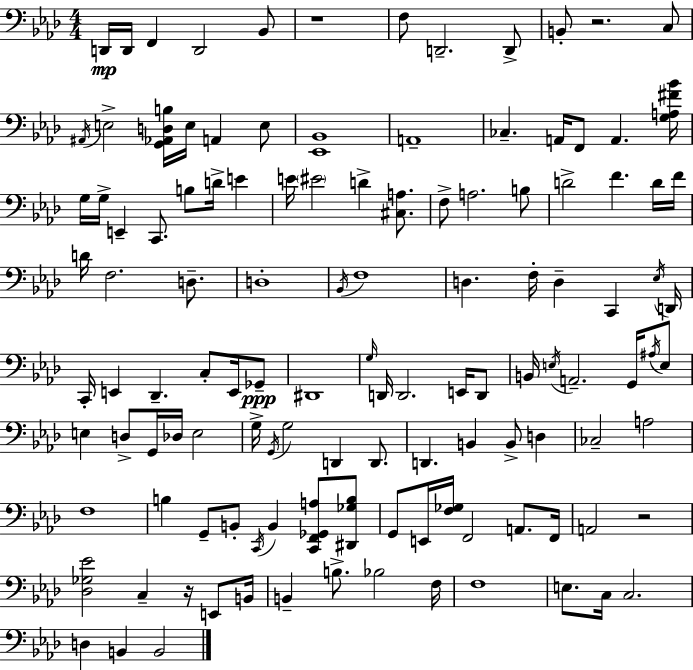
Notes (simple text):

D2/s D2/s F2/q D2/h Bb2/e R/w F3/e D2/h. D2/e B2/e R/h. C3/e {A#2/s} E3/h [G2,Ab2,D3,B3]/s E3/s A2/q E3/e [Eb2,Bb2]/w A2/w Cb3/q. A2/s F2/e A2/q. [G3,A3,F#4,Bb4]/s G3/s G3/s E2/q C2/e. B3/e D4/s E4/q E4/s E#4/h D4/q [C#3,A3]/e. F3/e A3/h. B3/e D4/h F4/q. D4/s F4/s D4/s F3/h. D3/e. D3/w {Bb2/s} F3/w D3/q. F3/s D3/q C2/q {Eb3/s} D2/s C2/s E2/q Db2/q. C3/e E2/s Gb2/e D#2/w {G3/s} D2/s D2/h. E2/s D2/e B2/s {E3/s} A2/h. G2/s {A#3/s} E3/e E3/q D3/e G2/s Db3/s E3/h G3/s {G2/s} G3/h D2/q D2/e. D2/q. B2/q B2/e D3/q Cb3/h A3/h F3/w B3/q G2/e B2/e {C2/s} B2/q [C2,F2,Gb2,A3]/e [D#2,Gb3,B3]/e G2/e E2/s [F3,Gb3]/s F2/h A2/e. F2/s A2/h R/h [Db3,Gb3,Eb4]/h C3/q R/s E2/e B2/s B2/q B3/e. Bb3/h F3/s F3/w E3/e. C3/s C3/h. D3/q B2/q B2/h